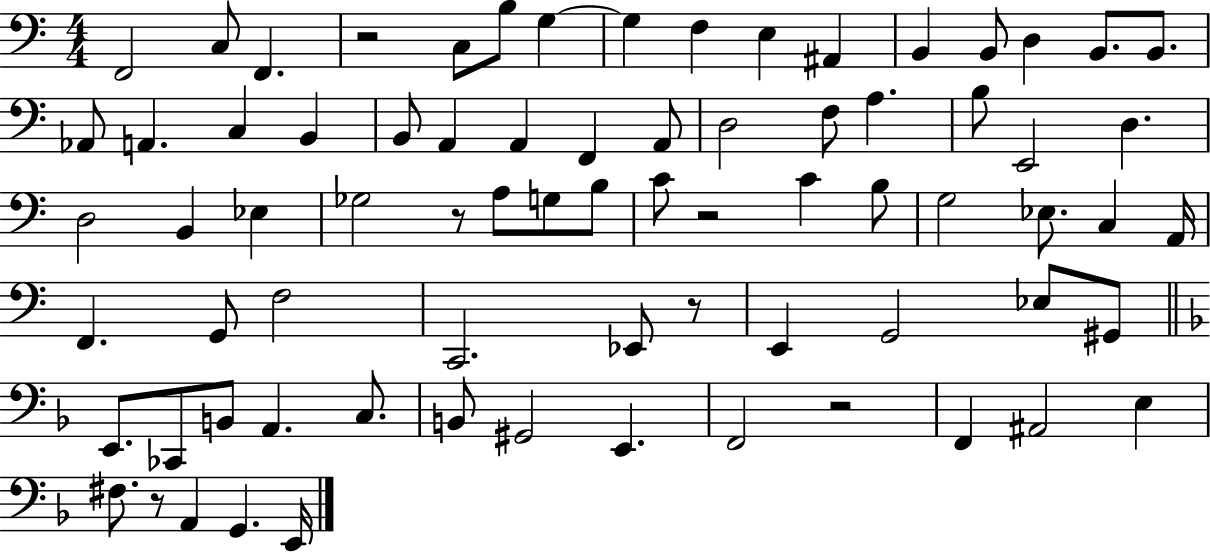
{
  \clef bass
  \numericTimeSignature
  \time 4/4
  \key c \major
  f,2 c8 f,4. | r2 c8 b8 g4~ | g4 f4 e4 ais,4 | b,4 b,8 d4 b,8. b,8. | \break aes,8 a,4. c4 b,4 | b,8 a,4 a,4 f,4 a,8 | d2 f8 a4. | b8 e,2 d4. | \break d2 b,4 ees4 | ges2 r8 a8 g8 b8 | c'8 r2 c'4 b8 | g2 ees8. c4 a,16 | \break f,4. g,8 f2 | c,2. ees,8 r8 | e,4 g,2 ees8 gis,8 | \bar "||" \break \key f \major e,8. ces,8 b,8 a,4. c8. | b,8 gis,2 e,4. | f,2 r2 | f,4 ais,2 e4 | \break fis8. r8 a,4 g,4. e,16 | \bar "|."
}